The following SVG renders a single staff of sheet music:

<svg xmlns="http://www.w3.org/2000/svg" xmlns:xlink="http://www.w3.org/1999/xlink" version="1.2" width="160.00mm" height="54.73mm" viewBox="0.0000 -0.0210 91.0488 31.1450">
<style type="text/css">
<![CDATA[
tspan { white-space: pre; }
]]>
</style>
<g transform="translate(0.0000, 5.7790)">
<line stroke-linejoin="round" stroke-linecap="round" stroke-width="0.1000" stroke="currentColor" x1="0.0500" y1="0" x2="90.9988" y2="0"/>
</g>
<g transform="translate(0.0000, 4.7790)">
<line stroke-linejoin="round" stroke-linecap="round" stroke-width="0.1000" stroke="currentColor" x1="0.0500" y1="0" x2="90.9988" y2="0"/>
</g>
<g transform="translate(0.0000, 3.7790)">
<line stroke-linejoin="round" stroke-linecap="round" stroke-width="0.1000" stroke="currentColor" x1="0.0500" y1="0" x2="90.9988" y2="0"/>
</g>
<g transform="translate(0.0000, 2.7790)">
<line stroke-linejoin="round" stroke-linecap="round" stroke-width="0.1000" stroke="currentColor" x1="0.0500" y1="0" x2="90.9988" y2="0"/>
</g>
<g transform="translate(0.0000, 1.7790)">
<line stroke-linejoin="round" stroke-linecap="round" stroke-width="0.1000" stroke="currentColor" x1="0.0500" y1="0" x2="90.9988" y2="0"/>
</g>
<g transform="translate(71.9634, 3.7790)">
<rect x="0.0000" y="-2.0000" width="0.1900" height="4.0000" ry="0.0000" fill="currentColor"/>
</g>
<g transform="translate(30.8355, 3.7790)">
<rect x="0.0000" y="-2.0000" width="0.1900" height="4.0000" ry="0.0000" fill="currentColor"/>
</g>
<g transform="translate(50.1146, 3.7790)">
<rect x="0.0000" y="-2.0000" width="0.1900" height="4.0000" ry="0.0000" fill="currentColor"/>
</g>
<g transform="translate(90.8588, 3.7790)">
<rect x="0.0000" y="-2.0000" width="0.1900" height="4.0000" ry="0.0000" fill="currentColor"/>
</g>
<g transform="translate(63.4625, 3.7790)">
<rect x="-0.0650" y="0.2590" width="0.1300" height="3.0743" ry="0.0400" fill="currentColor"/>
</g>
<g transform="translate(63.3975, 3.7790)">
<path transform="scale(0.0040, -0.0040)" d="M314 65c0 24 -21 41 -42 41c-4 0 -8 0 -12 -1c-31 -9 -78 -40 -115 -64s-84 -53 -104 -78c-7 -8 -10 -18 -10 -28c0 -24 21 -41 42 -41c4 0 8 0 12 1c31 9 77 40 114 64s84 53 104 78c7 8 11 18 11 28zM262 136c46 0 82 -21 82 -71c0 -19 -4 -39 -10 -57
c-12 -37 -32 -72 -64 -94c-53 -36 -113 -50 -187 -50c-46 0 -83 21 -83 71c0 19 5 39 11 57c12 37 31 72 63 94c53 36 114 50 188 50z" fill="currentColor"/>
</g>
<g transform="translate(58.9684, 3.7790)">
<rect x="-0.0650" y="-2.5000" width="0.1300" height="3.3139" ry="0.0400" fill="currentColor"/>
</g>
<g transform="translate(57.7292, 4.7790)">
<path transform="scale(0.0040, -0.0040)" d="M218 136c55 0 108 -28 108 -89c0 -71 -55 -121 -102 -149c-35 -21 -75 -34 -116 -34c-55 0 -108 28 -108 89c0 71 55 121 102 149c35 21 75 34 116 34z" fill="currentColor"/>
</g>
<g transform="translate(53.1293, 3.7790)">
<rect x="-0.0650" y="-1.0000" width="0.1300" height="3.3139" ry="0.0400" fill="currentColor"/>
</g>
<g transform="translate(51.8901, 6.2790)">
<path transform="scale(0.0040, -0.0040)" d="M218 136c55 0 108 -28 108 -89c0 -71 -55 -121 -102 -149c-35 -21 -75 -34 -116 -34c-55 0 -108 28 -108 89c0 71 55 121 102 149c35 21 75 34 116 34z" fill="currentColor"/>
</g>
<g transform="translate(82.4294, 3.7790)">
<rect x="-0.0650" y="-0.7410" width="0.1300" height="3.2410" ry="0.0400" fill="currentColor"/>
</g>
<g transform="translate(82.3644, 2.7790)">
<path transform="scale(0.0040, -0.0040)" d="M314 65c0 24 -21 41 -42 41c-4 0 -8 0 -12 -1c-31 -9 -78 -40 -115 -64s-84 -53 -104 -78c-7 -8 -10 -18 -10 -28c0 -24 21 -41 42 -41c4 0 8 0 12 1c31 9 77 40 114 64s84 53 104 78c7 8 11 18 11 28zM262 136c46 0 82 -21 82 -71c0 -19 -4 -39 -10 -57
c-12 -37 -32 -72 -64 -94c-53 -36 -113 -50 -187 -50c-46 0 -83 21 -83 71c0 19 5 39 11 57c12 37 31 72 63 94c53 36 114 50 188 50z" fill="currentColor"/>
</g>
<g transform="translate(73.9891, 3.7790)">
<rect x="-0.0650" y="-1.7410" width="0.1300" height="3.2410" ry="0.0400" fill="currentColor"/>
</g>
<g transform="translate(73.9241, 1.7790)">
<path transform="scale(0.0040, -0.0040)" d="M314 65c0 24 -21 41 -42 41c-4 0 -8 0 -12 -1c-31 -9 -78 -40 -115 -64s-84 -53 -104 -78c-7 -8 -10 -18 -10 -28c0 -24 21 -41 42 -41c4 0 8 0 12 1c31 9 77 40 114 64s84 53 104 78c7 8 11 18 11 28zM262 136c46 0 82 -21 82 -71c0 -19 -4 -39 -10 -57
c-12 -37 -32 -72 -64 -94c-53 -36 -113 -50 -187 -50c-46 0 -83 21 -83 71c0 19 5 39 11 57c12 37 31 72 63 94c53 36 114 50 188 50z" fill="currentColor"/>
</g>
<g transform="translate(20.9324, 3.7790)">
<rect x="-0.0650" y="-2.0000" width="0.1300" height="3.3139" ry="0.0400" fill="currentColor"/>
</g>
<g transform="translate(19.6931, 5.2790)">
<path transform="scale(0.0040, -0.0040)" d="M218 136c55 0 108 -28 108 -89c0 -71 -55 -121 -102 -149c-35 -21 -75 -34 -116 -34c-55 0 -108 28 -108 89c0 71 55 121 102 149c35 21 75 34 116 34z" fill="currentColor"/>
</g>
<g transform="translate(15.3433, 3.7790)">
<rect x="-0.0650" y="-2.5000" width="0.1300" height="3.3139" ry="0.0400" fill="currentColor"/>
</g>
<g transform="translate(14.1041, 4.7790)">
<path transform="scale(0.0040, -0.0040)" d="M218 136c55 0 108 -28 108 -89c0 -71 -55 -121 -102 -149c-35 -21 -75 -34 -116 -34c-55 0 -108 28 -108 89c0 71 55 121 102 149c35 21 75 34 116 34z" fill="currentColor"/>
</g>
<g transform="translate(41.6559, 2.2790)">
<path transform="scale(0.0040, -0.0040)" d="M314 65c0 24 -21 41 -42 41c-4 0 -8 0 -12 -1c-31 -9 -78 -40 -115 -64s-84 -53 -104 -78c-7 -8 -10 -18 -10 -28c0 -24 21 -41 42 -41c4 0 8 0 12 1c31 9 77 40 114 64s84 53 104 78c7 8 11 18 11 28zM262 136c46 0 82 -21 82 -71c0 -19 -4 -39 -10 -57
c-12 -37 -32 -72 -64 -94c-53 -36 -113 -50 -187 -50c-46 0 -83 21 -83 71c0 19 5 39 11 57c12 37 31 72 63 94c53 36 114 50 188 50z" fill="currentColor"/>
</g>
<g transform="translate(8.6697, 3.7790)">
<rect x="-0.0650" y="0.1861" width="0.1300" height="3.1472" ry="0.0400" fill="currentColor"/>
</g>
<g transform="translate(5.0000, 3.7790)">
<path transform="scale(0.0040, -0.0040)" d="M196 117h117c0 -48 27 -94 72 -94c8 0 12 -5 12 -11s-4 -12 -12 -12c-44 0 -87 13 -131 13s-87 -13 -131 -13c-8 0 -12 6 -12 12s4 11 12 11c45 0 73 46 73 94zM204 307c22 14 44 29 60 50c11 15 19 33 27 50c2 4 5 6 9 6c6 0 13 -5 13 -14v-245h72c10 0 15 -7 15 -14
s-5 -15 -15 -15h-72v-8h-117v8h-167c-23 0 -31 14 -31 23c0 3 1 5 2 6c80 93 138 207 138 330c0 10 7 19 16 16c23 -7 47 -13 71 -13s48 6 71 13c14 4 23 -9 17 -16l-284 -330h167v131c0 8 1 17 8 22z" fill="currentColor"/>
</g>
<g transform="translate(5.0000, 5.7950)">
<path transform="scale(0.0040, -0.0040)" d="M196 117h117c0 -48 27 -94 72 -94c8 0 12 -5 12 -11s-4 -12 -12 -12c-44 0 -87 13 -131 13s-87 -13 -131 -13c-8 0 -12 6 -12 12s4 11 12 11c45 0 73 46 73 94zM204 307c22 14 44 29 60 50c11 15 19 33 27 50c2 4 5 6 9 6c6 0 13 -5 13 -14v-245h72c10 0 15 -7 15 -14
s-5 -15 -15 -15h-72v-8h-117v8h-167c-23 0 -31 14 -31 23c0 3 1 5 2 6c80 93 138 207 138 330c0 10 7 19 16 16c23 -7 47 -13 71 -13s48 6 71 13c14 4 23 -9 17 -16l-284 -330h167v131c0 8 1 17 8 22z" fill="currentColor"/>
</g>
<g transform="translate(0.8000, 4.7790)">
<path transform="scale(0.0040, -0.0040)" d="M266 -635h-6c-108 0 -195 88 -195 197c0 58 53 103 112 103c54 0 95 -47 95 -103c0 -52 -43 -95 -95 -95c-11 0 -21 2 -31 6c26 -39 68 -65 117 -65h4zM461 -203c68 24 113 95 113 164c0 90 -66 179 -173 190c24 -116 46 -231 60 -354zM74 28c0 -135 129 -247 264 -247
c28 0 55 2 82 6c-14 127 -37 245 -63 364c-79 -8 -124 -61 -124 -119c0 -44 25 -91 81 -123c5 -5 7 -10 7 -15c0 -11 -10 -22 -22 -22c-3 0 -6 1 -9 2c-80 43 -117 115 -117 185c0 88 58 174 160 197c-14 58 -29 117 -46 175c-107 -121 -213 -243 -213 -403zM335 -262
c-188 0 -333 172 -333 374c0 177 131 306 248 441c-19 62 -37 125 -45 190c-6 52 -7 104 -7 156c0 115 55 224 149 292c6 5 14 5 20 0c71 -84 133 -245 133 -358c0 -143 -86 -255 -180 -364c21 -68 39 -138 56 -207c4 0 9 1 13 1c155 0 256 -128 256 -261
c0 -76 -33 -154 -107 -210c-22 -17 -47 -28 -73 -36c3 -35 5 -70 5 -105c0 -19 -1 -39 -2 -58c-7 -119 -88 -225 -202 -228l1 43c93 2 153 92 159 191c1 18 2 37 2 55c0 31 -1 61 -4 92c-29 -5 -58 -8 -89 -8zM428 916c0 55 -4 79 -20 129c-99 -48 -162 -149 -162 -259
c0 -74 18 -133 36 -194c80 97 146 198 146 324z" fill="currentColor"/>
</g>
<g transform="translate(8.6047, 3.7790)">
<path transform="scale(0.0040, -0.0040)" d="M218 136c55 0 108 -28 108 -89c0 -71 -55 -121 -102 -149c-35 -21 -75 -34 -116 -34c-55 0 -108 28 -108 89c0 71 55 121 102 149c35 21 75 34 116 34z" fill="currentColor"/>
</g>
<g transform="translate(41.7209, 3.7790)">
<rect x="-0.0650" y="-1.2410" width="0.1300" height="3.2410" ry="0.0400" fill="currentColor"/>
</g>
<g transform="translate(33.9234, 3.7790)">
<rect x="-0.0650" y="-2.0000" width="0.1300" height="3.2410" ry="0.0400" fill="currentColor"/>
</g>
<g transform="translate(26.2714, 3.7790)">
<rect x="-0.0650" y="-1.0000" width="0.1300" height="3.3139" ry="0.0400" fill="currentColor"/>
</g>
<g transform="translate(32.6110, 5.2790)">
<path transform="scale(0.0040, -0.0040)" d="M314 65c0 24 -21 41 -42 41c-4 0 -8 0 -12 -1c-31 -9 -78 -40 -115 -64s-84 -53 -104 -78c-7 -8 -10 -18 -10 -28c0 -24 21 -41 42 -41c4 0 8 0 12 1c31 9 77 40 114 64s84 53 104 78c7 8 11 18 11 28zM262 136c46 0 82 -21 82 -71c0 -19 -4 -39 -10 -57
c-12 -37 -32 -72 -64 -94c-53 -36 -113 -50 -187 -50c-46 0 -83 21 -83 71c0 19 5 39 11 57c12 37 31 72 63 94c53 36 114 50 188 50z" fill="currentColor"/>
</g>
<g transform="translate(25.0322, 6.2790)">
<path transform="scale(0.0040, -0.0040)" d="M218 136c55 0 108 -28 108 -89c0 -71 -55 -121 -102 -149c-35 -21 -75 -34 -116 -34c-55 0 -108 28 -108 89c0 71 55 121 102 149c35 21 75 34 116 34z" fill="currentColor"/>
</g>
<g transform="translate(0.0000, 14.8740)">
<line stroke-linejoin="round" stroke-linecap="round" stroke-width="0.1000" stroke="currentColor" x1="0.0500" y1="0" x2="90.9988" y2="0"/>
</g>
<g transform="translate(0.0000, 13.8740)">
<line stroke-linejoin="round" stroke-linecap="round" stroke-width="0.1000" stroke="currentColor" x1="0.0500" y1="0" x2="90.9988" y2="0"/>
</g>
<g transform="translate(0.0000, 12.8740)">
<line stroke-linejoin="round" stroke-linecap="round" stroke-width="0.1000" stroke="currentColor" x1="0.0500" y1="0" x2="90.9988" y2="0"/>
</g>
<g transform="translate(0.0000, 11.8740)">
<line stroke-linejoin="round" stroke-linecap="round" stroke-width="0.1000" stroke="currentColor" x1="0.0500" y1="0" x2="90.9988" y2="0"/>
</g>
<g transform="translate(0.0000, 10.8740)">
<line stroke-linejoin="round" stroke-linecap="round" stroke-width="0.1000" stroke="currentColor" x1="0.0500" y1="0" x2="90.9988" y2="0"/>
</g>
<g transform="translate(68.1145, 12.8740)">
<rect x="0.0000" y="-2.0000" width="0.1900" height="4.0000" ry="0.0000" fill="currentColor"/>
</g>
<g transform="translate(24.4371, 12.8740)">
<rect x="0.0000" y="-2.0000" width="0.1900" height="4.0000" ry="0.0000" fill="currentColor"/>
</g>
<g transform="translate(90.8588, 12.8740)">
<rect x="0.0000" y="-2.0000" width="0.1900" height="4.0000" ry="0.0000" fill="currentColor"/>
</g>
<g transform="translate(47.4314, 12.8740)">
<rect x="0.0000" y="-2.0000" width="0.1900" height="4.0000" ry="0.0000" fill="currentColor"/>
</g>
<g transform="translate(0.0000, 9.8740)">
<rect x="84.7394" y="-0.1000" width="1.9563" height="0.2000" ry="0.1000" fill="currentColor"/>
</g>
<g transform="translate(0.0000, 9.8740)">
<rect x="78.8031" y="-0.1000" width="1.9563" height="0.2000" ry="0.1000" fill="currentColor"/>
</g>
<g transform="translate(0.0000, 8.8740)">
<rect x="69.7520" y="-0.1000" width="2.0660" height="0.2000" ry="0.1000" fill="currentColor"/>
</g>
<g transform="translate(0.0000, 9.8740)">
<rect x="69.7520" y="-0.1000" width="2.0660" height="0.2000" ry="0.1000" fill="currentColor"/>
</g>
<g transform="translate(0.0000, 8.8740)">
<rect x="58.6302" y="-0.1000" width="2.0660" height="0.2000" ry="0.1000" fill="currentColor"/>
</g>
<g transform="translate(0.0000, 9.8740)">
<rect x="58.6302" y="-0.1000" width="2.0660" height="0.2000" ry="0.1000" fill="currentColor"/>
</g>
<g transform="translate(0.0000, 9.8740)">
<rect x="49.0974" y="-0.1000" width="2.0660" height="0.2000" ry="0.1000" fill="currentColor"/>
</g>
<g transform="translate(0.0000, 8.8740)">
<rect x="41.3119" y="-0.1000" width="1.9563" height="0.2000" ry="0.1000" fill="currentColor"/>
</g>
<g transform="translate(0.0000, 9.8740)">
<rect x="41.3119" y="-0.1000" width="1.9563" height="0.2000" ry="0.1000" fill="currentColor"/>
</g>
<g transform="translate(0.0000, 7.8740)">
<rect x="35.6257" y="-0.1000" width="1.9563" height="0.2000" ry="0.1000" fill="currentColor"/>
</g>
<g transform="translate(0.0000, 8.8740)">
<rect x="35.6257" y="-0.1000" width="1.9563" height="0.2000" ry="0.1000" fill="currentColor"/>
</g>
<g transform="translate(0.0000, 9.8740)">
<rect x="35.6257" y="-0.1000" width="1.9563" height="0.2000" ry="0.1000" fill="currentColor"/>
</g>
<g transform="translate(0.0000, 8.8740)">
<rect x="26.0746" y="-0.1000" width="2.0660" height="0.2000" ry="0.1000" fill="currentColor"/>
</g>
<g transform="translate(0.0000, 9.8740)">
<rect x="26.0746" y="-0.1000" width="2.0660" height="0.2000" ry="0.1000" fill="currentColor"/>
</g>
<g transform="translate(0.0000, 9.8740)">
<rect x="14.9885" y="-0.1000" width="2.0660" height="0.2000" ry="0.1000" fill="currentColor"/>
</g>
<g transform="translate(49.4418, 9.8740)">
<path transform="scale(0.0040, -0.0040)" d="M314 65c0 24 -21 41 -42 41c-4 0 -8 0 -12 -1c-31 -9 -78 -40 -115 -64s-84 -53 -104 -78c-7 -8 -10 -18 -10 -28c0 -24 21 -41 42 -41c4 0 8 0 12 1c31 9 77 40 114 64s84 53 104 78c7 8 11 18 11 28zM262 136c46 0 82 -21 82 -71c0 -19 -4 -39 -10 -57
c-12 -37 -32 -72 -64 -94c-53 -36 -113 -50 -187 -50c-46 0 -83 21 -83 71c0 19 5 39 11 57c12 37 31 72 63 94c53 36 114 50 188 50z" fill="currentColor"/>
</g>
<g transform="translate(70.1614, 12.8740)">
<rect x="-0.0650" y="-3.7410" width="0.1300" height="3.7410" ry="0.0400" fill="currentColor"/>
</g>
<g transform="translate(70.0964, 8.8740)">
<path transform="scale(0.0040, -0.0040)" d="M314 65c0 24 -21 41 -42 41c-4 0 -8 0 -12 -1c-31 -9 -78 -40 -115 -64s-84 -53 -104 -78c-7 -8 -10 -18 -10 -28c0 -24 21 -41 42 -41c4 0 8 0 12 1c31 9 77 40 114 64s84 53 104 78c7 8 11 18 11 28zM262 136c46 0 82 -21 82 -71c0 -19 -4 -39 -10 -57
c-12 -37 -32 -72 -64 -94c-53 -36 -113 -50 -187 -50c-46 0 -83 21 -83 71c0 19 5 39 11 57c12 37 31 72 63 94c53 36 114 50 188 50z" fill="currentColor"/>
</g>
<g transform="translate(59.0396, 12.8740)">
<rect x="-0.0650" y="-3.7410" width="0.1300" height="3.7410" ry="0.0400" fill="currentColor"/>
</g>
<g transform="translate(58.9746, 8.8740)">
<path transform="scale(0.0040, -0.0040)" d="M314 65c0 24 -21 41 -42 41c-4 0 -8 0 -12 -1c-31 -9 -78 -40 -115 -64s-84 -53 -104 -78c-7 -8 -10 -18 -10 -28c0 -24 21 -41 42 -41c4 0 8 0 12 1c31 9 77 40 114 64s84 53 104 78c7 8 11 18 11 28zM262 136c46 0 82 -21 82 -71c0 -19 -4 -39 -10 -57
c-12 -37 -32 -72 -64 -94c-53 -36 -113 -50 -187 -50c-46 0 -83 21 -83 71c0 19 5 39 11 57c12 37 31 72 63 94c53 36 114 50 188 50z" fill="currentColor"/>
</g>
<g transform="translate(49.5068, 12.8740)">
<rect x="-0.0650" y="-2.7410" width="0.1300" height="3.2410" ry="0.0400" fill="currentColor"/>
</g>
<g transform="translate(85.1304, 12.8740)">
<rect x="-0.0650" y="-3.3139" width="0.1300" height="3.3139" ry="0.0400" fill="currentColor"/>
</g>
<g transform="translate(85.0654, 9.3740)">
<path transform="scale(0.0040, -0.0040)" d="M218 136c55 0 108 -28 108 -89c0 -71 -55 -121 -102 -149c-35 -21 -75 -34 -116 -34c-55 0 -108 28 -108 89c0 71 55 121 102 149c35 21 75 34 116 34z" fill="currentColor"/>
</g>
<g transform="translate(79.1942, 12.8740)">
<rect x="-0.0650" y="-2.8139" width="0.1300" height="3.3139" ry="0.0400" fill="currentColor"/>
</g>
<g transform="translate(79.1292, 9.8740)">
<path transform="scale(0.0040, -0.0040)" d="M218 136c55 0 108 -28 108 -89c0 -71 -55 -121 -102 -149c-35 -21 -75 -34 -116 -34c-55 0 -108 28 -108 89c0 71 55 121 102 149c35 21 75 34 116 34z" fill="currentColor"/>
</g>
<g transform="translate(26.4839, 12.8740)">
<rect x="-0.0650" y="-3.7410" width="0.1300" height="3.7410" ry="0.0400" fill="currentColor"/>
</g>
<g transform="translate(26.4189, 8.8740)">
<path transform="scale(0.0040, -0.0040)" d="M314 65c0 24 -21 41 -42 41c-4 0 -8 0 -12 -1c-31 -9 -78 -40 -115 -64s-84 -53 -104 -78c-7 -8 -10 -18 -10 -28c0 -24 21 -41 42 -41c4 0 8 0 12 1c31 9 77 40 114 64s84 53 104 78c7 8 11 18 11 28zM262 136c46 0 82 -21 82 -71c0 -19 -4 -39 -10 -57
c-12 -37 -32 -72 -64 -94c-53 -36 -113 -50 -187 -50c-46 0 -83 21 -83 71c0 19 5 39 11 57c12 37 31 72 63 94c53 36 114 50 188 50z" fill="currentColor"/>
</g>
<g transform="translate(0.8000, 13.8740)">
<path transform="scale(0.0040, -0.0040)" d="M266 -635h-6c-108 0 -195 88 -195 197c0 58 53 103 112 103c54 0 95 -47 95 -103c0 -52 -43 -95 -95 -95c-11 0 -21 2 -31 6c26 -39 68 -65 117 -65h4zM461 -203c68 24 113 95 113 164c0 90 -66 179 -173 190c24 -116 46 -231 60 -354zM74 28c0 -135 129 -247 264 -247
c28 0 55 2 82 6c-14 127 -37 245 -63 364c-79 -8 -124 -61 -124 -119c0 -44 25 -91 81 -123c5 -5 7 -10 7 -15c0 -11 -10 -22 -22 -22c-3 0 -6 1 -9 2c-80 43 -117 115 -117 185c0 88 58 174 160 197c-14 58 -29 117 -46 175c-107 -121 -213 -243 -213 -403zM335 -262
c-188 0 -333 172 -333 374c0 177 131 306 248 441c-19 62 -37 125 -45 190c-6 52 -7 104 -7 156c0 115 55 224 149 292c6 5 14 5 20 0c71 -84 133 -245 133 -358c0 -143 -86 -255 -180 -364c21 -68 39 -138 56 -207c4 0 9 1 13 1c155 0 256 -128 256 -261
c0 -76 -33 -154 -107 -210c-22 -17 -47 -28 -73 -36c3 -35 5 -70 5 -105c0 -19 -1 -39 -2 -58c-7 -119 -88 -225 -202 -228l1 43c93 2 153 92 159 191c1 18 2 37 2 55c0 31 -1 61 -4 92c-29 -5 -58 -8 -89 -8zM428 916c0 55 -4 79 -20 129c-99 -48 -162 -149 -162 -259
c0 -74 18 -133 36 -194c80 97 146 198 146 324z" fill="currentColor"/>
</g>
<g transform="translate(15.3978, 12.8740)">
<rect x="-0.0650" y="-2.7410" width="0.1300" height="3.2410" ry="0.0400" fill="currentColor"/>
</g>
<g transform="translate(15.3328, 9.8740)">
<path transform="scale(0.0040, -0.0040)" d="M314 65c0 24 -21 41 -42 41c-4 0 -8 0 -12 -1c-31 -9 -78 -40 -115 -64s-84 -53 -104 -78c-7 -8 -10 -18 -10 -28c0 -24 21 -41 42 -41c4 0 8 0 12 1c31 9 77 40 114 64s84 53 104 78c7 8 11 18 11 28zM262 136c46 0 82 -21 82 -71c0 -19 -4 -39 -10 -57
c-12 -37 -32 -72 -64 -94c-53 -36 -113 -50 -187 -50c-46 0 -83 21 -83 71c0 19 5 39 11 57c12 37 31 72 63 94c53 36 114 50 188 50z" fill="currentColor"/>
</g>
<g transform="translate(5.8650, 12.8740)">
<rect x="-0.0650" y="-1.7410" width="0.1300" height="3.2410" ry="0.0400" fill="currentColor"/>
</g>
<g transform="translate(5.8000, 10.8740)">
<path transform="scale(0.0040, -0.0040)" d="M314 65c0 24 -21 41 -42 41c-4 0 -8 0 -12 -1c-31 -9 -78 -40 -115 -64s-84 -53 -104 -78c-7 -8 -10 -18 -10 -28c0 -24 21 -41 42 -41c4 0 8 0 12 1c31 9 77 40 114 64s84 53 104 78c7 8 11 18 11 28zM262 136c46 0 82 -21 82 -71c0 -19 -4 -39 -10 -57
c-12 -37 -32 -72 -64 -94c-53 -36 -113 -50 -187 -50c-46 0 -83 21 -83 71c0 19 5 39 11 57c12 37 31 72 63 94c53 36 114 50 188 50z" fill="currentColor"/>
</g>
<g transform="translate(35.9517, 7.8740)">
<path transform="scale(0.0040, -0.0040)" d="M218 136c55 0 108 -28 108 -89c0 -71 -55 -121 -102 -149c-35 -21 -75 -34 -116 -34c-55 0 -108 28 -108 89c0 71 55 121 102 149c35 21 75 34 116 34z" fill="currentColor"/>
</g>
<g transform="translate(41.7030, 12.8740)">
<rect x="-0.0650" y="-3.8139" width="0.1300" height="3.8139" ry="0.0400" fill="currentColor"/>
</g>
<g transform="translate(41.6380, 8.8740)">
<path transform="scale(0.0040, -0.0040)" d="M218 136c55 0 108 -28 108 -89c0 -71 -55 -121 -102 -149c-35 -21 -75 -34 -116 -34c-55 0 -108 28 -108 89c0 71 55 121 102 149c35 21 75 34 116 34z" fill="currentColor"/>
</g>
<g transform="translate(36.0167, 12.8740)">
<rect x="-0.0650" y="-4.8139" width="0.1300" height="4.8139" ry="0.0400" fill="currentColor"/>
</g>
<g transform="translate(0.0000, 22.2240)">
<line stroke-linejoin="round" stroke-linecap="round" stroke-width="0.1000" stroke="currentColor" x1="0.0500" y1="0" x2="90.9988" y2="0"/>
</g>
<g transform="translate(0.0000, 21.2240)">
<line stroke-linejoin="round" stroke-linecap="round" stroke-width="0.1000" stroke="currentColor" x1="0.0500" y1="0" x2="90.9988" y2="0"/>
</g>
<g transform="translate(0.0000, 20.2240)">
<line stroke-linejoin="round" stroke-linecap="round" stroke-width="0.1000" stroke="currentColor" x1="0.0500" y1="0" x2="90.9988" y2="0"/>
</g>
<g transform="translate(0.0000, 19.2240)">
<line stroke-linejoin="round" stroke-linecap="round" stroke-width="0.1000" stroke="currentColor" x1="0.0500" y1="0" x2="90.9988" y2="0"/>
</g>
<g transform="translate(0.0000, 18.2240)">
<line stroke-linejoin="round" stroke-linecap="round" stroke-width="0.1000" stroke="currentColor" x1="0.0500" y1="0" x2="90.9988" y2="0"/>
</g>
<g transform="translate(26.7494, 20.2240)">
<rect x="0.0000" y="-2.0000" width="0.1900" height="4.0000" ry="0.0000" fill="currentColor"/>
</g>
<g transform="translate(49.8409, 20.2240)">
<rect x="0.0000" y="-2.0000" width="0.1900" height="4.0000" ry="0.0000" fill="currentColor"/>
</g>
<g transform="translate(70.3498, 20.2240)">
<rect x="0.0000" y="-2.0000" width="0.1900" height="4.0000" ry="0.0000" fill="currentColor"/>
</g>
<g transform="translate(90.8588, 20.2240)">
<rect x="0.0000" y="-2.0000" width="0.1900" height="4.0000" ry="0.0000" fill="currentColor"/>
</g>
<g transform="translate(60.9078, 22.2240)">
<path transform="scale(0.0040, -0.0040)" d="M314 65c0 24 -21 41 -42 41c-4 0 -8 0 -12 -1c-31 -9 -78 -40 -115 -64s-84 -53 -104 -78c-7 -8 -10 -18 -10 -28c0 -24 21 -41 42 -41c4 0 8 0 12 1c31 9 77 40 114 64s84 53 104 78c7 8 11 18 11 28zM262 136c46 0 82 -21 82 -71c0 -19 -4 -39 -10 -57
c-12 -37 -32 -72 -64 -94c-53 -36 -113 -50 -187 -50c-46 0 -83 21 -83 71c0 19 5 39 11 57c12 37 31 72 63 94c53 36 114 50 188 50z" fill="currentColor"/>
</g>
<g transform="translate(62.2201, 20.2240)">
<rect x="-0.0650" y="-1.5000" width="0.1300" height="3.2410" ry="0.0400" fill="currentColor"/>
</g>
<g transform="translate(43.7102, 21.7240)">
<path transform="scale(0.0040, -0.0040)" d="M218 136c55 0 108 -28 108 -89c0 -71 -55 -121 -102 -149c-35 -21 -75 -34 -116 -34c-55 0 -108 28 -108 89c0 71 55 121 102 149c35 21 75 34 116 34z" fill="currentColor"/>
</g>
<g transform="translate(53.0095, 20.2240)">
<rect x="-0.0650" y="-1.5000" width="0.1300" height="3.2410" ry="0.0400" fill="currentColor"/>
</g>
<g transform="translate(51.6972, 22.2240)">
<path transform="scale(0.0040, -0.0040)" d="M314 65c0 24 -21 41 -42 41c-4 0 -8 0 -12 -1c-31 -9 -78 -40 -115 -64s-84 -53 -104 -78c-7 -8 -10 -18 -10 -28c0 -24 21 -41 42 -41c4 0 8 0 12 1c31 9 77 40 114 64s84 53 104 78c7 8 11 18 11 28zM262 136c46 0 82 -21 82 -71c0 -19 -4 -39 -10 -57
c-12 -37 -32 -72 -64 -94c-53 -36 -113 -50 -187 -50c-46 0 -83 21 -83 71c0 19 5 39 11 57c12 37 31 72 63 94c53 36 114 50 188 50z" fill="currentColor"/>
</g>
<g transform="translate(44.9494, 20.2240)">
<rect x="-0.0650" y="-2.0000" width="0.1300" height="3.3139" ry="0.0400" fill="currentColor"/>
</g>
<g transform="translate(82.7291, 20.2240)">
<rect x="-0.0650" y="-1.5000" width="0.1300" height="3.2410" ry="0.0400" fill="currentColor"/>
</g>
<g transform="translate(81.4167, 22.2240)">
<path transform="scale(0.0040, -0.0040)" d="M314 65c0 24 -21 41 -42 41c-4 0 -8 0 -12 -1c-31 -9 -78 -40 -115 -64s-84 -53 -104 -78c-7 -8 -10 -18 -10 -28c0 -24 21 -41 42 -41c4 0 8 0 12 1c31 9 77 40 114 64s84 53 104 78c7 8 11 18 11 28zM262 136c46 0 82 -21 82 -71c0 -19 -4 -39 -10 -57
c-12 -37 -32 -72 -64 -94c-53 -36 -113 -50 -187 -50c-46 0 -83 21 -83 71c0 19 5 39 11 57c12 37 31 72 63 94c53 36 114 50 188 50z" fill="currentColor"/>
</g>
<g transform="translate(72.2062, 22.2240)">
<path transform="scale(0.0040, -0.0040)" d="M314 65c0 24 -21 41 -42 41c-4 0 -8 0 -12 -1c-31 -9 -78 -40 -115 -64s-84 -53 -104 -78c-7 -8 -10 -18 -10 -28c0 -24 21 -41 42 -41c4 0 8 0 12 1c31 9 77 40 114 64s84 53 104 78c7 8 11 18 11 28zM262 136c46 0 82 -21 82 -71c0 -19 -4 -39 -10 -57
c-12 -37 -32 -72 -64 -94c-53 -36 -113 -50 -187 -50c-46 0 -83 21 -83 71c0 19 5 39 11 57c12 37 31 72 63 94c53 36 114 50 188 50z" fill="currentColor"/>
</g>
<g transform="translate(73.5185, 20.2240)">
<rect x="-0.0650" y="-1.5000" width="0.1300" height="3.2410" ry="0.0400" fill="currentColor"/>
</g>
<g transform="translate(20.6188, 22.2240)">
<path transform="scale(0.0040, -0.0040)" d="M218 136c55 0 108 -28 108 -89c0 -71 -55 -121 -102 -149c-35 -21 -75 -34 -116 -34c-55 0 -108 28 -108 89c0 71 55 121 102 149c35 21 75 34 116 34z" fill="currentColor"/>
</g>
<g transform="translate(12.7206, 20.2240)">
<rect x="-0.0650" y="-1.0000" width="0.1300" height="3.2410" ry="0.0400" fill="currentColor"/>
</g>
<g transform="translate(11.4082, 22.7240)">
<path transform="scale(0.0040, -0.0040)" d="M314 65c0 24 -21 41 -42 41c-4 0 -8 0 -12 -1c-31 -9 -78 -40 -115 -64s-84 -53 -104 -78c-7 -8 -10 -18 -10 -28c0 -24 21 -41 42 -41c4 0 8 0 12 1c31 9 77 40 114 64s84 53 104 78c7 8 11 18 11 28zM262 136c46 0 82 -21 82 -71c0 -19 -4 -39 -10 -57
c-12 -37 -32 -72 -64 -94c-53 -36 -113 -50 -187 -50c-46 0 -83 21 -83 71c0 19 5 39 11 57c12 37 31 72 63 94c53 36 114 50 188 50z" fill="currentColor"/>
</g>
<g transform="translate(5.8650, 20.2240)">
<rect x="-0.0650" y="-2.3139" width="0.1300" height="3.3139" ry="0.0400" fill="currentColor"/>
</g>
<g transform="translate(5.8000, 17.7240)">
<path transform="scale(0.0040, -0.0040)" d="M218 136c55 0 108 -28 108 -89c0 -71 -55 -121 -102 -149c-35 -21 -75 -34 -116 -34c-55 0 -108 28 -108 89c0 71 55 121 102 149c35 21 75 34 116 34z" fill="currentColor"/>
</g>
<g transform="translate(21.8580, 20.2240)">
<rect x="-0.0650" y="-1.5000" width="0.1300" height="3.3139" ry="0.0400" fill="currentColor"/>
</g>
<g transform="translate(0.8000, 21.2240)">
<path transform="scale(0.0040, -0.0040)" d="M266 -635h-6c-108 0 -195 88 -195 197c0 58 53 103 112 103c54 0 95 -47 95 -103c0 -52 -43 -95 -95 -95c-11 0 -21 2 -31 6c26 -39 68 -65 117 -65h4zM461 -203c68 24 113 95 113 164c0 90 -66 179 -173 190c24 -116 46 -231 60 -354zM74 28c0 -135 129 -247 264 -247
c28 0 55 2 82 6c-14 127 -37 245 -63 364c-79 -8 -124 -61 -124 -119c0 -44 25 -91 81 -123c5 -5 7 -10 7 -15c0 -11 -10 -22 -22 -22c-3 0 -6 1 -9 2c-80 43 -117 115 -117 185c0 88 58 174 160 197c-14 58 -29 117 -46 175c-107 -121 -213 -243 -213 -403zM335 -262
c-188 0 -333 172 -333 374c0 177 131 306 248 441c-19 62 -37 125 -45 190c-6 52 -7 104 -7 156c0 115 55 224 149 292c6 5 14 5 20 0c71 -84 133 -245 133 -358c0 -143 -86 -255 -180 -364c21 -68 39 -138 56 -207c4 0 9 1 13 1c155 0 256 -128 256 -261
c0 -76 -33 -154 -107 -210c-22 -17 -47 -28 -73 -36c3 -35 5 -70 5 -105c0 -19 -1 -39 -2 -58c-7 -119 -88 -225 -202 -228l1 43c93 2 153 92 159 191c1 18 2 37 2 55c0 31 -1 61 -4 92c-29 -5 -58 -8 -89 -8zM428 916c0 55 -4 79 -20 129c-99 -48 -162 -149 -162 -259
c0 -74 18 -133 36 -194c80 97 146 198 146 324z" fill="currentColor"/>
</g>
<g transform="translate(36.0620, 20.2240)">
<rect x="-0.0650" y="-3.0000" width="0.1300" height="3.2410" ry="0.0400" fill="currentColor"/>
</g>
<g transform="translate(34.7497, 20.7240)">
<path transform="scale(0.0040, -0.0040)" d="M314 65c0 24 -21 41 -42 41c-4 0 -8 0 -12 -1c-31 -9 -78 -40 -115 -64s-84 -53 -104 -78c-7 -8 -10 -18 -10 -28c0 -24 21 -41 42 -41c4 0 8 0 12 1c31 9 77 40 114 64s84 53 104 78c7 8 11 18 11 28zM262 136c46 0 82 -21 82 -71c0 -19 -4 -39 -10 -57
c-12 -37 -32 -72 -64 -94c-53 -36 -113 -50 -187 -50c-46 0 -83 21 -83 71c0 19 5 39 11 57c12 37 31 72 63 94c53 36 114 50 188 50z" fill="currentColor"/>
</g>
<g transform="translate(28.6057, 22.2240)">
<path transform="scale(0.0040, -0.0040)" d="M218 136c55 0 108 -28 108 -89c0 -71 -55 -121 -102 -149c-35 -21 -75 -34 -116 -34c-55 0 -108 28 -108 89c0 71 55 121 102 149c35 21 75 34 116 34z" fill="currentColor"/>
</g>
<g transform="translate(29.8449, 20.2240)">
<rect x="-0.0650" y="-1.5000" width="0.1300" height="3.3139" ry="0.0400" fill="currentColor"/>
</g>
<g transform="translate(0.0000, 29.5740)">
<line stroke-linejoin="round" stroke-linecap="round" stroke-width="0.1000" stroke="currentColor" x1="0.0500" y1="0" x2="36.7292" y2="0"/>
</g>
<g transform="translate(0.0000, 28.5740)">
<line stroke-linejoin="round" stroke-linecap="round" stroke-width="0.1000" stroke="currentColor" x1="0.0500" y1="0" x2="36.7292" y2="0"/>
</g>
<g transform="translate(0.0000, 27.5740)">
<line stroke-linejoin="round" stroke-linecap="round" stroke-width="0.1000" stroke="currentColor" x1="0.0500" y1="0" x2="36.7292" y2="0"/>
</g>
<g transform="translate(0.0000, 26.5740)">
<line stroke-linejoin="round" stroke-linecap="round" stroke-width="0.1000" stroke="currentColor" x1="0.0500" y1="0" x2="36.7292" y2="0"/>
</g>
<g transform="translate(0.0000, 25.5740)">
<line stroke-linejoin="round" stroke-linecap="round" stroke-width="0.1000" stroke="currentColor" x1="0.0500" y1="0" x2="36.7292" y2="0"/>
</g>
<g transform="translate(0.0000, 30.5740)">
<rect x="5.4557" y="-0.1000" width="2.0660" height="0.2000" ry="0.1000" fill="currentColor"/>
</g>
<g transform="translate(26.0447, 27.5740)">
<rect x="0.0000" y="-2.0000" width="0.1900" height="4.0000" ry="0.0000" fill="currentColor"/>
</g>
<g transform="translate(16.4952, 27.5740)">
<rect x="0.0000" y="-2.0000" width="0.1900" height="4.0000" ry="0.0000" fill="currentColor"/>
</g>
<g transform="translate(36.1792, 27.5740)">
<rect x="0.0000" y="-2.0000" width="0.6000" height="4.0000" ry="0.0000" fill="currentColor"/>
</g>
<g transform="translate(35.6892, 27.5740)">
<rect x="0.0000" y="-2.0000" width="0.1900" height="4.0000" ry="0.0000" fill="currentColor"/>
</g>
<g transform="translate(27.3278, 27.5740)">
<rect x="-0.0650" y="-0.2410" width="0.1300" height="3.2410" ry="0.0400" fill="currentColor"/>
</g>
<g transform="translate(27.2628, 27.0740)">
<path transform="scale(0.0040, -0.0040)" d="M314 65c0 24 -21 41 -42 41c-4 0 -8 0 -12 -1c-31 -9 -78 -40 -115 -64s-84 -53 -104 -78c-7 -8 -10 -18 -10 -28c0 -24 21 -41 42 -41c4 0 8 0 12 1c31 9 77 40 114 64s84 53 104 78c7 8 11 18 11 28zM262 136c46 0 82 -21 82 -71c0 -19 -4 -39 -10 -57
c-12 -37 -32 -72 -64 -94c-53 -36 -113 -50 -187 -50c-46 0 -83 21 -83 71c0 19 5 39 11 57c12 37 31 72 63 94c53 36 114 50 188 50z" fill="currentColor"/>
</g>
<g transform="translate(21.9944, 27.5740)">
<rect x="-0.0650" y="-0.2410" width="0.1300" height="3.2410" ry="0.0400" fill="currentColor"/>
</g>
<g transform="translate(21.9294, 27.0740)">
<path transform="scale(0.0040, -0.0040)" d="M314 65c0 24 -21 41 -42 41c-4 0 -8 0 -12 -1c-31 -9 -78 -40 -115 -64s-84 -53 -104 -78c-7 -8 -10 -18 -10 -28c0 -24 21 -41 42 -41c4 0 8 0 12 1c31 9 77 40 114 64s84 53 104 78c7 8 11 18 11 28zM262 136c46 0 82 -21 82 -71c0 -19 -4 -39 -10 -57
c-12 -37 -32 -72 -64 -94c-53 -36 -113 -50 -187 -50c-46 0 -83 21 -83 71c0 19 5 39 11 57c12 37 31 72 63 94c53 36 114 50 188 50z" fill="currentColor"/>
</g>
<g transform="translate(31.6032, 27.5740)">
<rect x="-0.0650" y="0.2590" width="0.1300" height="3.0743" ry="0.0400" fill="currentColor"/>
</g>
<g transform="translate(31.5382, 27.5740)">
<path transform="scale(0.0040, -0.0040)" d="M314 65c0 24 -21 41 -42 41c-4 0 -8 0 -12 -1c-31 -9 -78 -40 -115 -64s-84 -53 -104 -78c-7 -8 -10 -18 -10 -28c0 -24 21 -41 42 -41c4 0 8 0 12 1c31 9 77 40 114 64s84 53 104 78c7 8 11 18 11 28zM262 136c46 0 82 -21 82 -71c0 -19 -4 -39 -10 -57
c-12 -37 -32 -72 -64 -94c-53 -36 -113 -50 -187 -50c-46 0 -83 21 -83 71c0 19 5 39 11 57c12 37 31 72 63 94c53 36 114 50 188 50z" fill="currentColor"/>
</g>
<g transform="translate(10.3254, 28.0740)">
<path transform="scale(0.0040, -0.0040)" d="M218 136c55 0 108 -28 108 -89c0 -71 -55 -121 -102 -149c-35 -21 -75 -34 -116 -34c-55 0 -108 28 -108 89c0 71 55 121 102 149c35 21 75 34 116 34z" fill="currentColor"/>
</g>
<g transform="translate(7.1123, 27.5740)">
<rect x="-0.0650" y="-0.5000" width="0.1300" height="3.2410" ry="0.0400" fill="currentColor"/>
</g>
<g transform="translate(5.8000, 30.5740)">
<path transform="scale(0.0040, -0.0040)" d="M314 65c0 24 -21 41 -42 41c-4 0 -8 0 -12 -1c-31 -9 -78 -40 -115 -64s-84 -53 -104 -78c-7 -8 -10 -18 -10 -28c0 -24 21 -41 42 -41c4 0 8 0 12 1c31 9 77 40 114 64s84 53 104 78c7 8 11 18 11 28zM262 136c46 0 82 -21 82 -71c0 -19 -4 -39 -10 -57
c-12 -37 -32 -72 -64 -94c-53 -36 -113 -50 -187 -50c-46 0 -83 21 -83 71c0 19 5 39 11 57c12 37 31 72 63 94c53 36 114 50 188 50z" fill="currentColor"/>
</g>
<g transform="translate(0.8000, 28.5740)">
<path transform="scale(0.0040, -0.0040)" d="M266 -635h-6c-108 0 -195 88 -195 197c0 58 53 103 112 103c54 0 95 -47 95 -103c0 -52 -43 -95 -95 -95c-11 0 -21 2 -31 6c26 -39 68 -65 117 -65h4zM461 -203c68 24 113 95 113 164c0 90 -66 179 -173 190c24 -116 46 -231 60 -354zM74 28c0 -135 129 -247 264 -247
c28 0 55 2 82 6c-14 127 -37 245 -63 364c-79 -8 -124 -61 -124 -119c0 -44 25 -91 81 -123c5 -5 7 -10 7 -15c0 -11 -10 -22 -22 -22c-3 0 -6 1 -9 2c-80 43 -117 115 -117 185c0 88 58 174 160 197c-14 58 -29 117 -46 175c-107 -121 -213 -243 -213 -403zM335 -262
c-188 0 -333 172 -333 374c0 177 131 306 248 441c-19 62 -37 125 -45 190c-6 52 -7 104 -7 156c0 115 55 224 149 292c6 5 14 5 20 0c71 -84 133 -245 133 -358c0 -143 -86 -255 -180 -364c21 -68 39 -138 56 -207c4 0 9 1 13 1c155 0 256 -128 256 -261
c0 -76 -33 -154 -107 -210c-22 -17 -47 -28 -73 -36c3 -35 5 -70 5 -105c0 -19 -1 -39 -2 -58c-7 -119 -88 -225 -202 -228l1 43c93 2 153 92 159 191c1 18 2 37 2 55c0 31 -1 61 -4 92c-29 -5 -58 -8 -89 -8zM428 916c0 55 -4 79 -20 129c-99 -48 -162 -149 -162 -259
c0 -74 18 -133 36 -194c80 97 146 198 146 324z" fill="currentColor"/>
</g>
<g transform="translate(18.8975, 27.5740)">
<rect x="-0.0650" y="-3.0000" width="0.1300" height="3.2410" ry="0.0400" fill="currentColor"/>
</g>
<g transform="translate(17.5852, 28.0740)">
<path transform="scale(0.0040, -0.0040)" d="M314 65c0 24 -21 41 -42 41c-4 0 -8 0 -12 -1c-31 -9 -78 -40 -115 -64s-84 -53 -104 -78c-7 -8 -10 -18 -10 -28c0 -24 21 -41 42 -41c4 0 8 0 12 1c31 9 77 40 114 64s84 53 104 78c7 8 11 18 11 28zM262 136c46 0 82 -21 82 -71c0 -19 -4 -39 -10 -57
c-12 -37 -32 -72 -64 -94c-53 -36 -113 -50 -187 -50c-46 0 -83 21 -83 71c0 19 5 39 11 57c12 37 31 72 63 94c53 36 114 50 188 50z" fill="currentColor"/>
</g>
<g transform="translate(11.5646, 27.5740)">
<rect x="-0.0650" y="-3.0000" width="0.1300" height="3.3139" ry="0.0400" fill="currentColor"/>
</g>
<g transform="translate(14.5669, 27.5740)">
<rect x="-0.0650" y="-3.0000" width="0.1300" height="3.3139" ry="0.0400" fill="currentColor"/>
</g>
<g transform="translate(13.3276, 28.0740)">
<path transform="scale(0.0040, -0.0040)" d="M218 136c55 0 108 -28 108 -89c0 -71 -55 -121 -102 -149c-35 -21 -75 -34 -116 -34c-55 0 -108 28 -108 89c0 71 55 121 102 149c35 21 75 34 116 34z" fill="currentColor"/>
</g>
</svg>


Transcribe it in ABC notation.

X:1
T:
M:4/4
L:1/8
K:C
B2 G2 F2 D2 | F4 e4 | D2 G2 B4 | f4 d4 |
f4 a4 | c'4 e'2 c'2 | a4 c'4 | c'4 a2 b2 |
g2 D4 E2 | E2 A4 F2 | E4 E4 | E4 E4 |
C4 A2 A2 | A4 c4 | c4 B4 |]